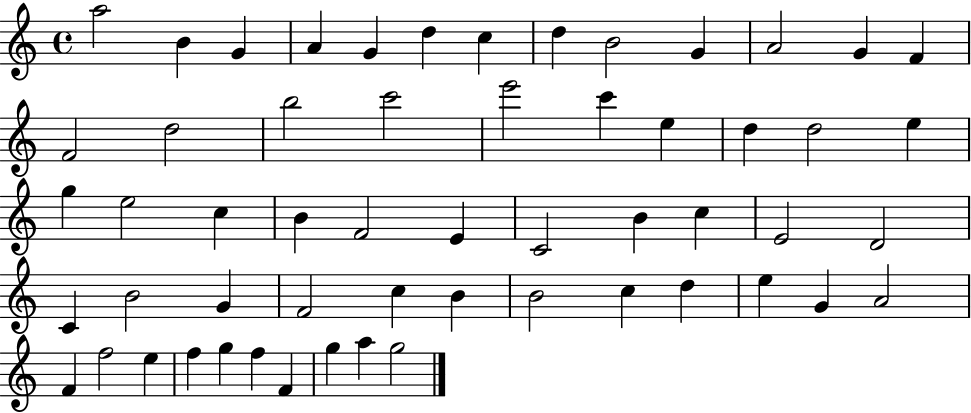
{
  \clef treble
  \time 4/4
  \defaultTimeSignature
  \key c \major
  a''2 b'4 g'4 | a'4 g'4 d''4 c''4 | d''4 b'2 g'4 | a'2 g'4 f'4 | \break f'2 d''2 | b''2 c'''2 | e'''2 c'''4 e''4 | d''4 d''2 e''4 | \break g''4 e''2 c''4 | b'4 f'2 e'4 | c'2 b'4 c''4 | e'2 d'2 | \break c'4 b'2 g'4 | f'2 c''4 b'4 | b'2 c''4 d''4 | e''4 g'4 a'2 | \break f'4 f''2 e''4 | f''4 g''4 f''4 f'4 | g''4 a''4 g''2 | \bar "|."
}